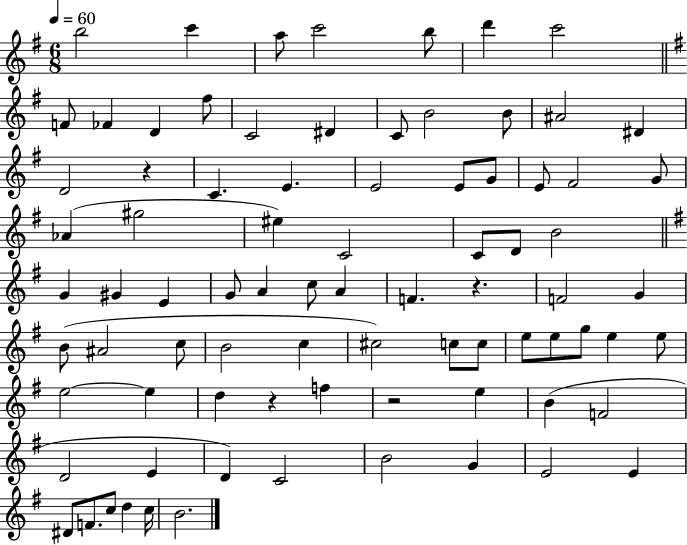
{
  \clef treble
  \numericTimeSignature
  \time 6/8
  \key g \major
  \tempo 4 = 60
  b''2 c'''4 | a''8 c'''2 b''8 | d'''4 c'''2 | \bar "||" \break \key g \major f'8 fes'4 d'4 fis''8 | c'2 dis'4 | c'8 b'2 b'8 | ais'2 dis'4 | \break d'2 r4 | c'4. e'4. | e'2 e'8 g'8 | e'8 fis'2 g'8 | \break aes'4( gis''2 | eis''4) c'2 | c'8 d'8 b'2 | \bar "||" \break \key g \major g'4 gis'4 e'4 | g'8 a'4 c''8 a'4 | f'4. r4. | f'2 g'4 | \break b'8( ais'2 c''8 | b'2 c''4 | cis''2) c''8 c''8 | e''8 e''8 g''8 e''4 e''8 | \break e''2~ e''4 | d''4 r4 f''4 | r2 e''4 | b'4( f'2 | \break d'2 e'4 | d'4) c'2 | b'2 g'4 | e'2 e'4 | \break dis'8 f'8. c''8 d''4 c''16 | b'2. | \bar "|."
}